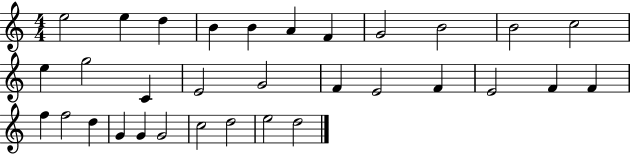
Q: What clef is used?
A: treble